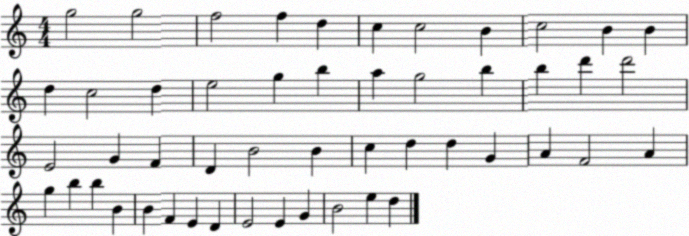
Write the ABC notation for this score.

X:1
T:
M:4/4
L:1/8
K:C
g4 g4 | f4 f2 d2 | c2 c4 B2 | c4 B2 B2 |
d2 c4 d2 | e4 g2 b2 | a2 g4 b2 | b2 d'2 d'4 |
E4 G2 F2 | D2 B4 B2 | c2 d2 d2 G2 | A2 F4 A2 |
g2 b2 b2 B2 | B2 F2 E2 D2 | E4 E2 G2 | B4 e2 d2 |]